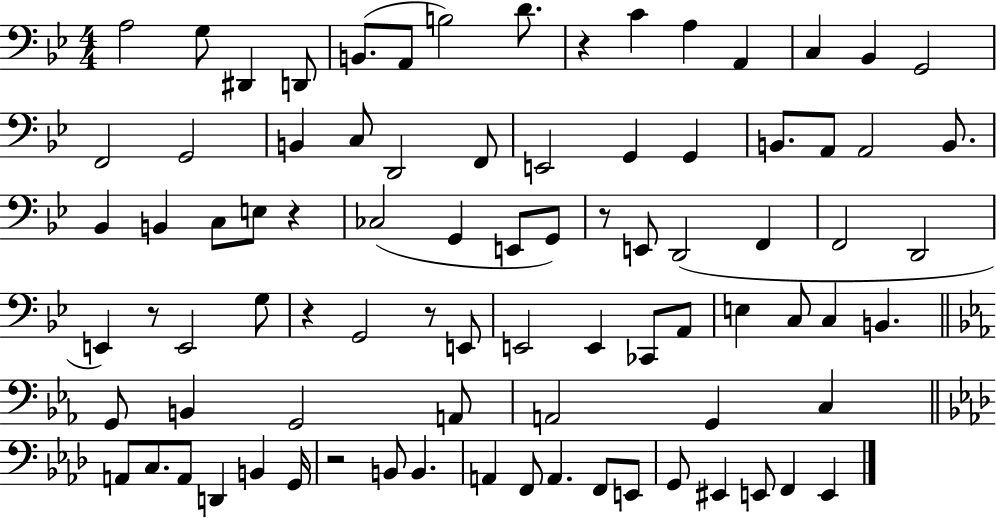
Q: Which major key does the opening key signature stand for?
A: Bb major